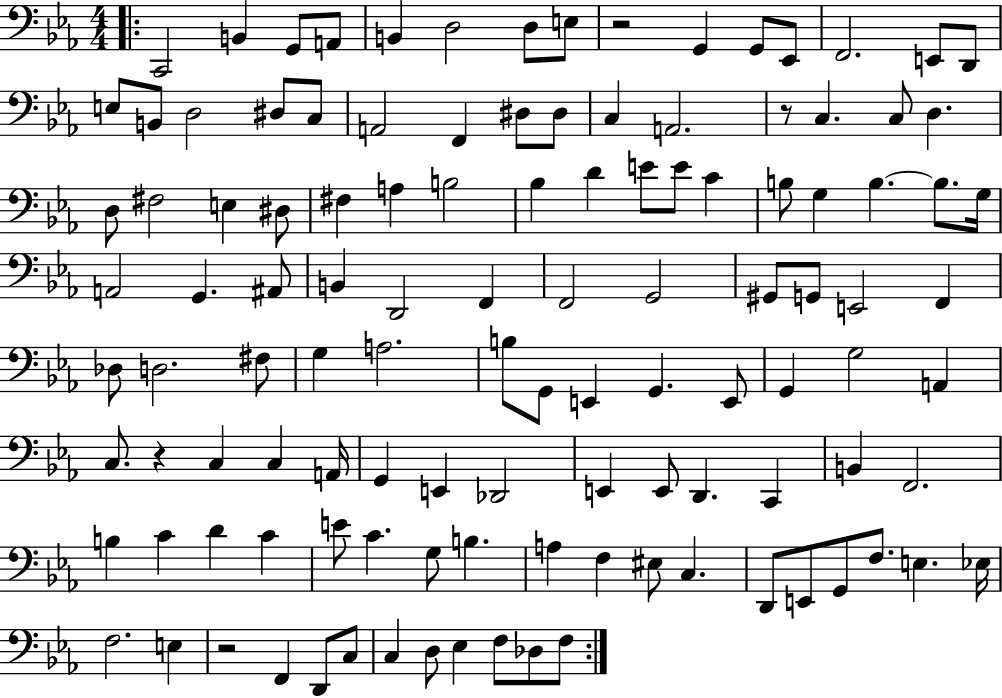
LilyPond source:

{
  \clef bass
  \numericTimeSignature
  \time 4/4
  \key ees \major
  \repeat volta 2 { \bar ".|:" c,2 b,4 g,8 a,8 | b,4 d2 d8 e8 | r2 g,4 g,8 ees,8 | f,2. e,8 d,8 | \break e8 b,8 d2 dis8 c8 | a,2 f,4 dis8 dis8 | c4 a,2. | r8 c4. c8 d4. | \break d8 fis2 e4 dis8 | fis4 a4 b2 | bes4 d'4 e'8 e'8 c'4 | b8 g4 b4.~ b8. g16 | \break a,2 g,4. ais,8 | b,4 d,2 f,4 | f,2 g,2 | gis,8 g,8 e,2 f,4 | \break des8 d2. fis8 | g4 a2. | b8 g,8 e,4 g,4. e,8 | g,4 g2 a,4 | \break c8. r4 c4 c4 a,16 | g,4 e,4 des,2 | e,4 e,8 d,4. c,4 | b,4 f,2. | \break b4 c'4 d'4 c'4 | e'8 c'4. g8 b4. | a4 f4 eis8 c4. | d,8 e,8 g,8 f8. e4. ees16 | \break f2. e4 | r2 f,4 d,8 c8 | c4 d8 ees4 f8 des8 f8 | }
}